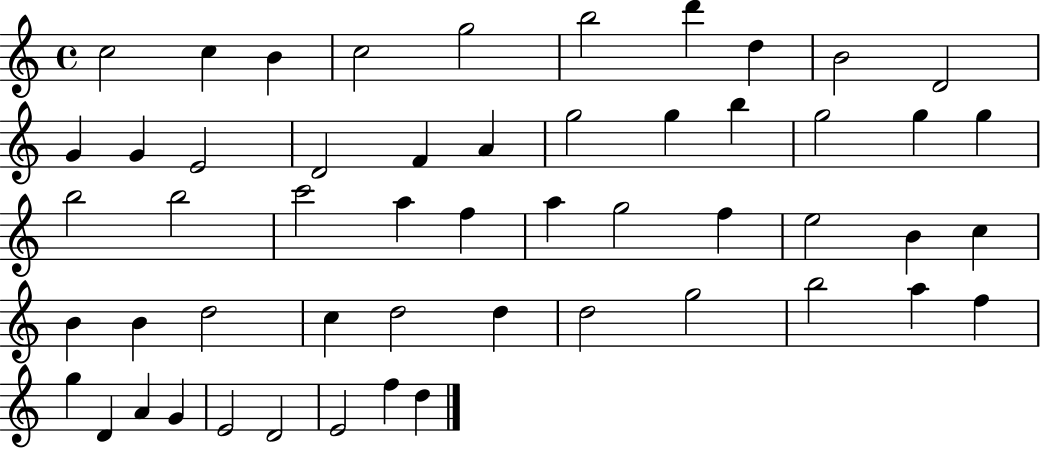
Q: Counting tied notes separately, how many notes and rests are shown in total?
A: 53